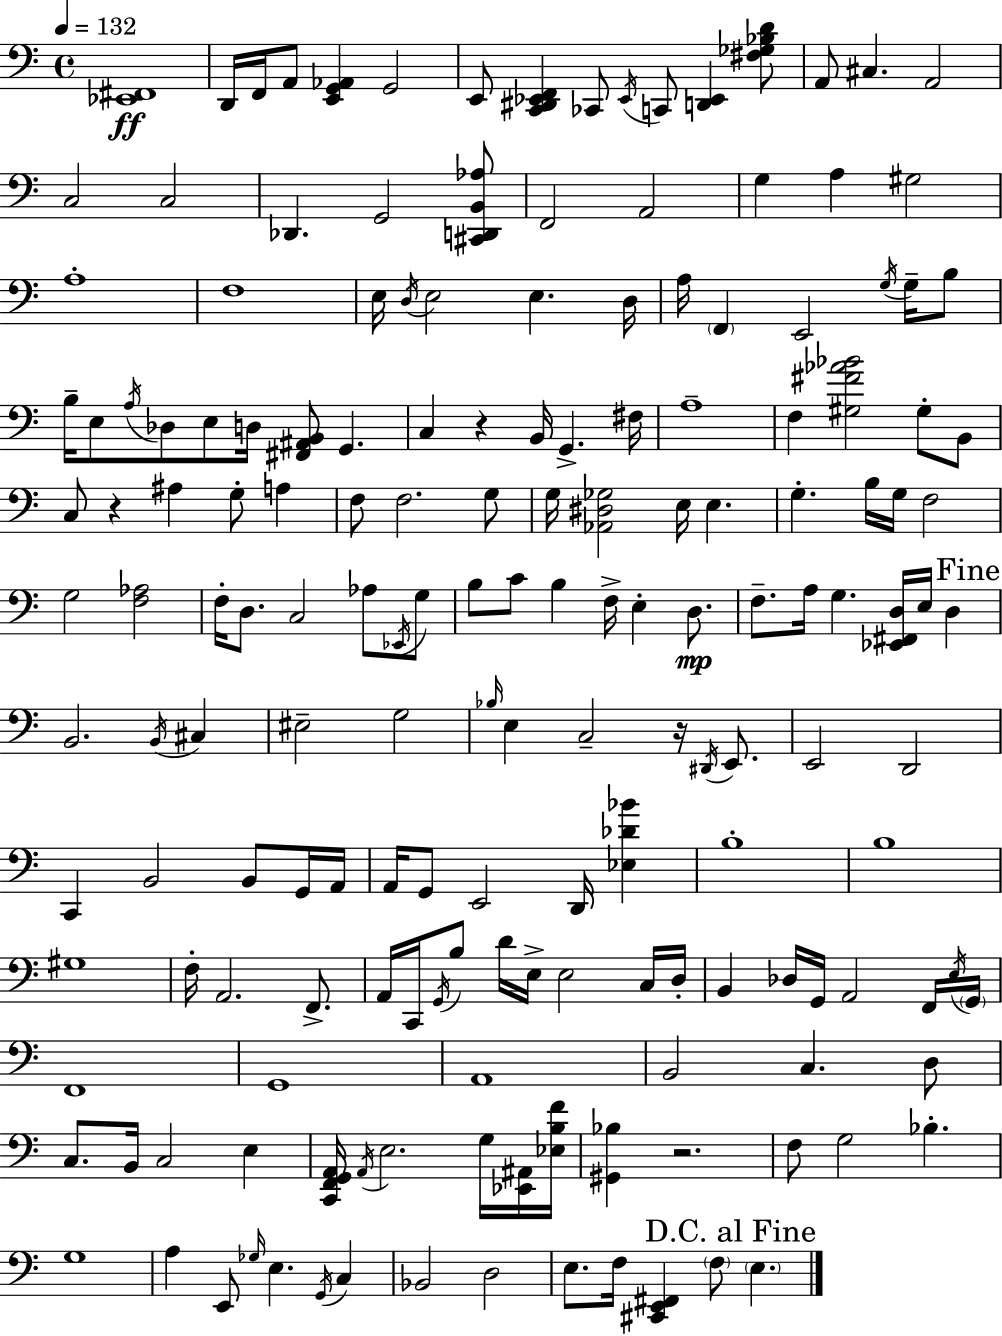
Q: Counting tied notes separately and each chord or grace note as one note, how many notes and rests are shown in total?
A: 173